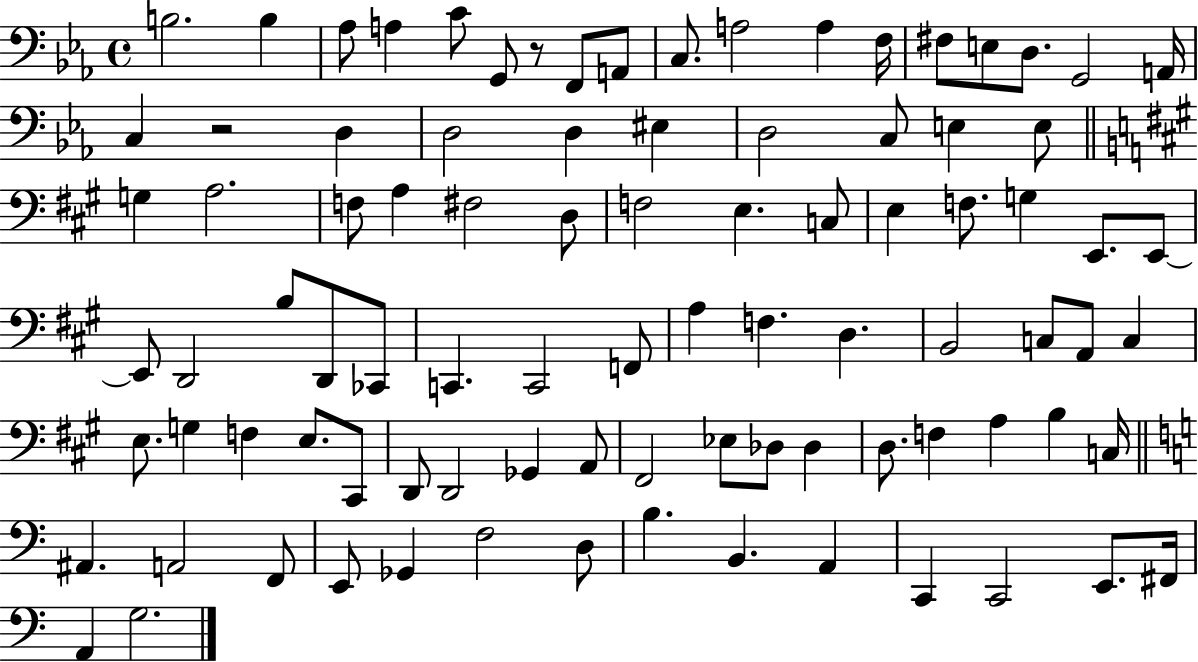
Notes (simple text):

B3/h. B3/q Ab3/e A3/q C4/e G2/e R/e F2/e A2/e C3/e. A3/h A3/q F3/s F#3/e E3/e D3/e. G2/h A2/s C3/q R/h D3/q D3/h D3/q E#3/q D3/h C3/e E3/q E3/e G3/q A3/h. F3/e A3/q F#3/h D3/e F3/h E3/q. C3/e E3/q F3/e. G3/q E2/e. E2/e E2/e D2/h B3/e D2/e Cb2/e C2/q. C2/h F2/e A3/q F3/q. D3/q. B2/h C3/e A2/e C3/q E3/e. G3/q F3/q E3/e. C#2/e D2/e D2/h Gb2/q A2/e F#2/h Eb3/e Db3/e Db3/q D3/e. F3/q A3/q B3/q C3/s A#2/q. A2/h F2/e E2/e Gb2/q F3/h D3/e B3/q. B2/q. A2/q C2/q C2/h E2/e. F#2/s A2/q G3/h.